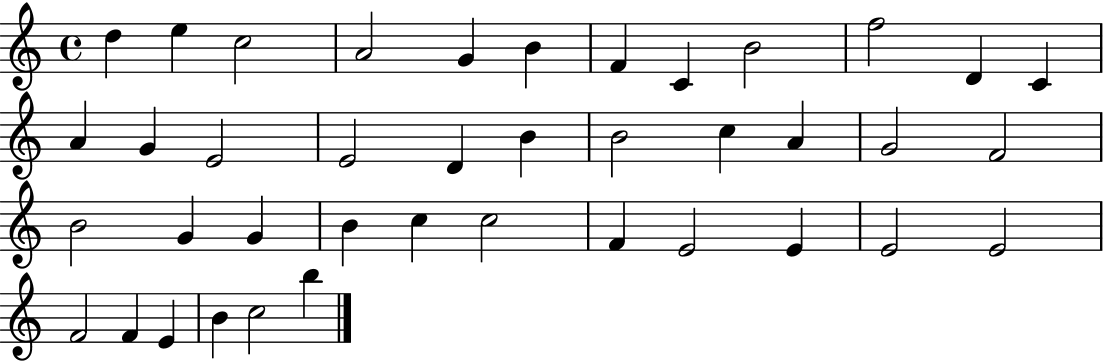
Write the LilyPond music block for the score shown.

{
  \clef treble
  \time 4/4
  \defaultTimeSignature
  \key c \major
  d''4 e''4 c''2 | a'2 g'4 b'4 | f'4 c'4 b'2 | f''2 d'4 c'4 | \break a'4 g'4 e'2 | e'2 d'4 b'4 | b'2 c''4 a'4 | g'2 f'2 | \break b'2 g'4 g'4 | b'4 c''4 c''2 | f'4 e'2 e'4 | e'2 e'2 | \break f'2 f'4 e'4 | b'4 c''2 b''4 | \bar "|."
}